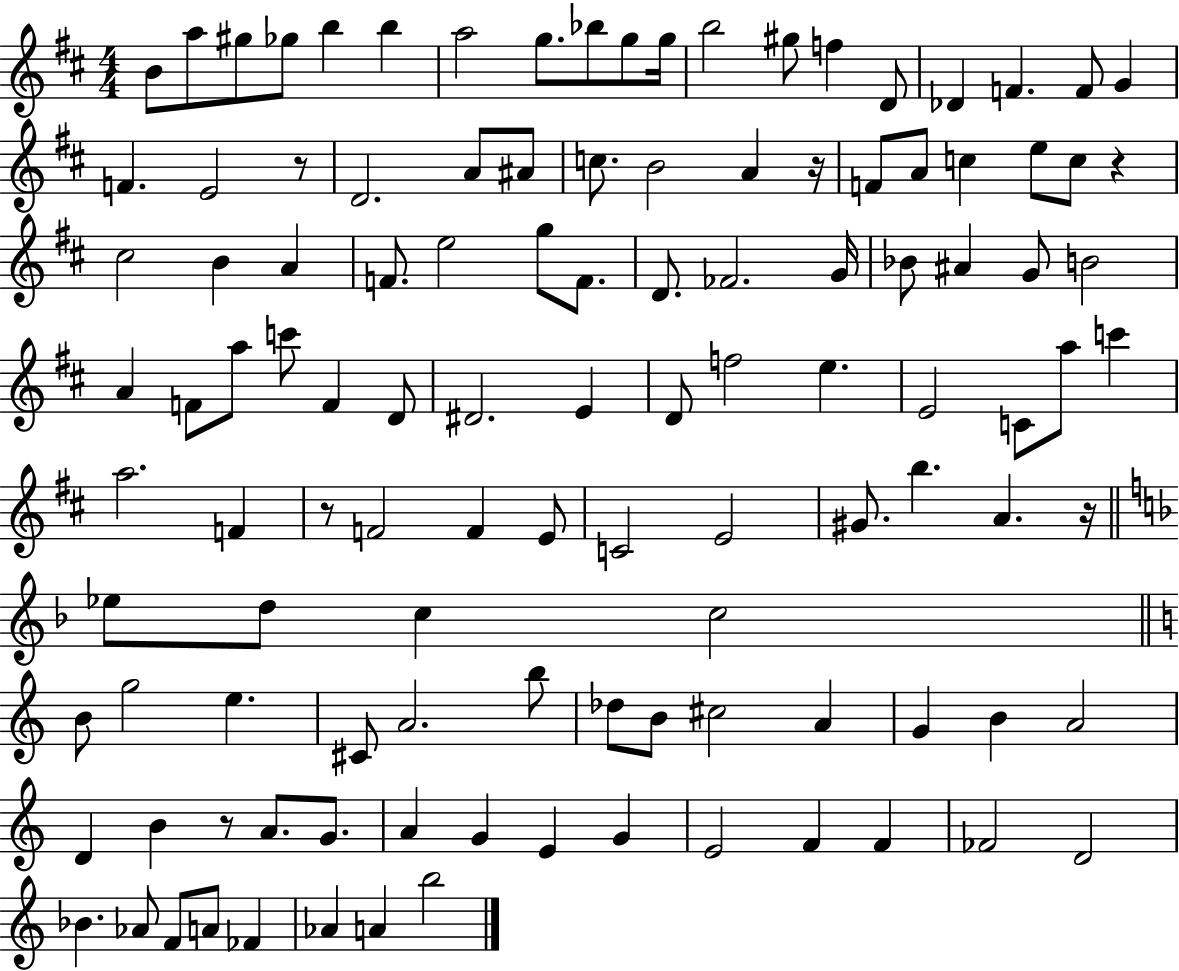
B4/e A5/e G#5/e Gb5/e B5/q B5/q A5/h G5/e. Bb5/e G5/e G5/s B5/h G#5/e F5/q D4/e Db4/q F4/q. F4/e G4/q F4/q. E4/h R/e D4/h. A4/e A#4/e C5/e. B4/h A4/q R/s F4/e A4/e C5/q E5/e C5/e R/q C#5/h B4/q A4/q F4/e. E5/h G5/e F4/e. D4/e. Fb4/h. G4/s Bb4/e A#4/q G4/e B4/h A4/q F4/e A5/e C6/e F4/q D4/e D#4/h. E4/q D4/e F5/h E5/q. E4/h C4/e A5/e C6/q A5/h. F4/q R/e F4/h F4/q E4/e C4/h E4/h G#4/e. B5/q. A4/q. R/s Eb5/e D5/e C5/q C5/h B4/e G5/h E5/q. C#4/e A4/h. B5/e Db5/e B4/e C#5/h A4/q G4/q B4/q A4/h D4/q B4/q R/e A4/e. G4/e. A4/q G4/q E4/q G4/q E4/h F4/q F4/q Fb4/h D4/h Bb4/q. Ab4/e F4/e A4/e Fb4/q Ab4/q A4/q B5/h